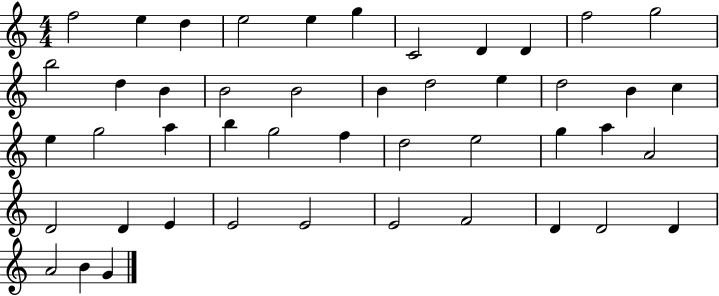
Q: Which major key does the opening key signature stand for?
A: C major